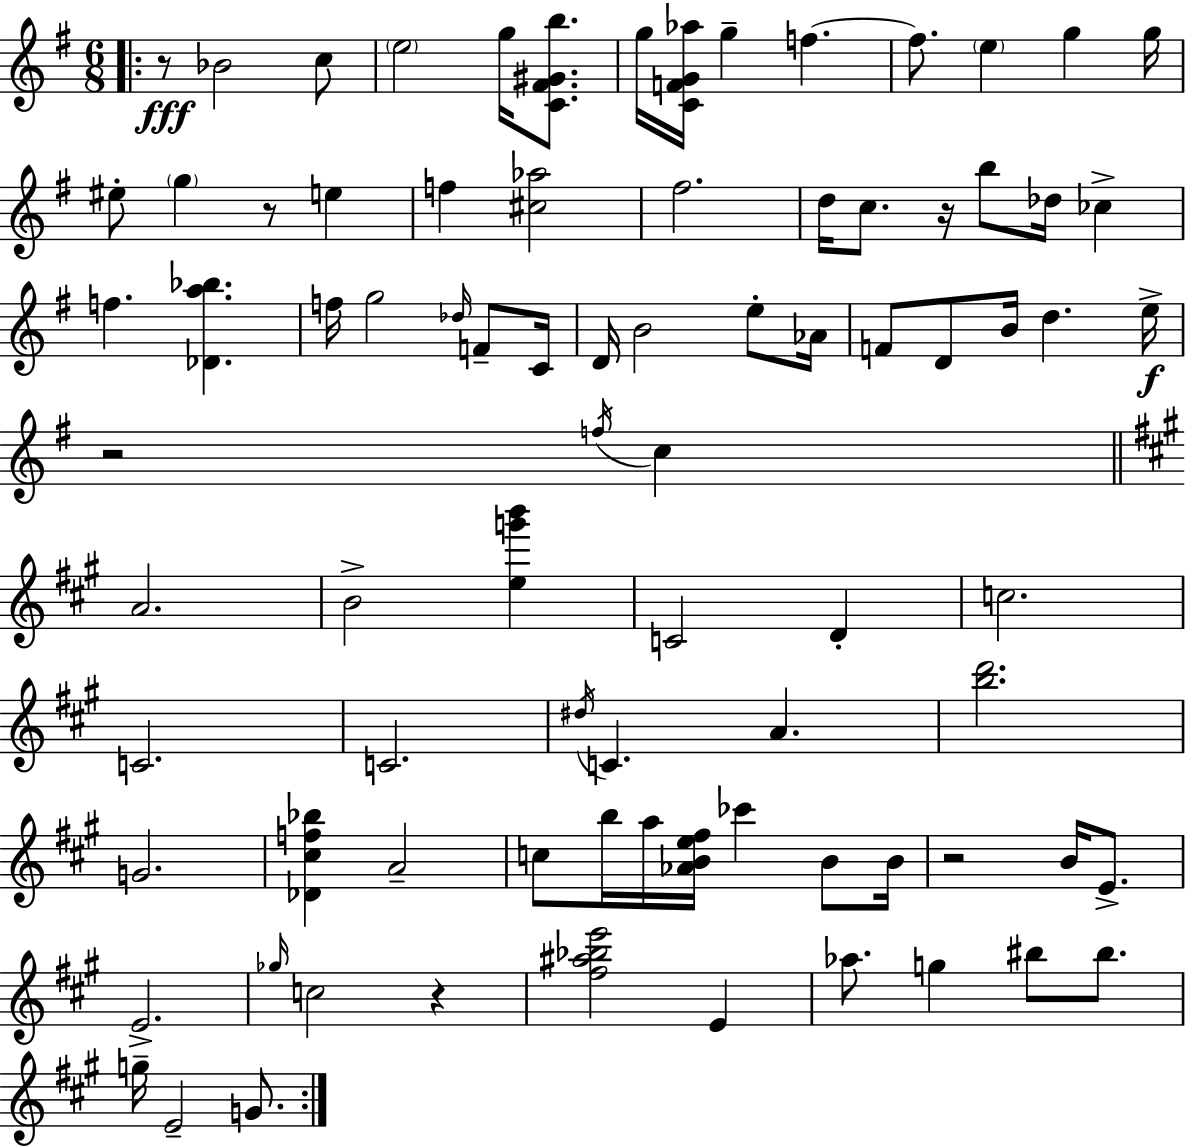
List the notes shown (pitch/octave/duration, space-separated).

R/e Bb4/h C5/e E5/h G5/s [C4,F#4,G#4,B5]/e. G5/s [C4,F4,G4,Ab5]/s G5/q F5/q. F5/e. E5/q G5/q G5/s E#5/e G5/q R/e E5/q F5/q [C#5,Ab5]/h F#5/h. D5/s C5/e. R/s B5/e Db5/s Cb5/q F5/q. [Db4,A5,Bb5]/q. F5/s G5/h {Db5/s} F4/e C4/s D4/s B4/h E5/e Ab4/s F4/e D4/e B4/s D5/q. E5/s R/h {F5/s} C5/q A4/h. B4/h [E5,G6,B6]/q C4/h D4/q C5/h. C4/h. C4/h. {D#5/s} C4/q. A4/q. [B5,D6]/h. G4/h. [Db4,C#5,F5,Bb5]/q A4/h C5/e B5/s A5/s [Ab4,B4,E5,F#5]/s Cb6/q B4/e B4/s R/h B4/s E4/e. E4/h. {Gb5/s} C5/h R/q [F#5,A#5,Bb5,E6]/h E4/q Ab5/e. G5/q B#5/e B#5/e. G5/s E4/h G4/e.